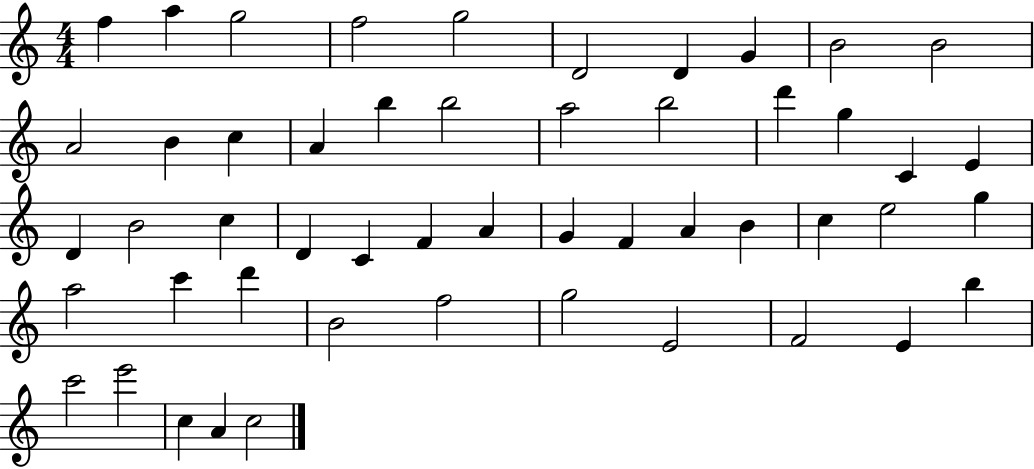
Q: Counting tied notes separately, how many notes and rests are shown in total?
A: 51